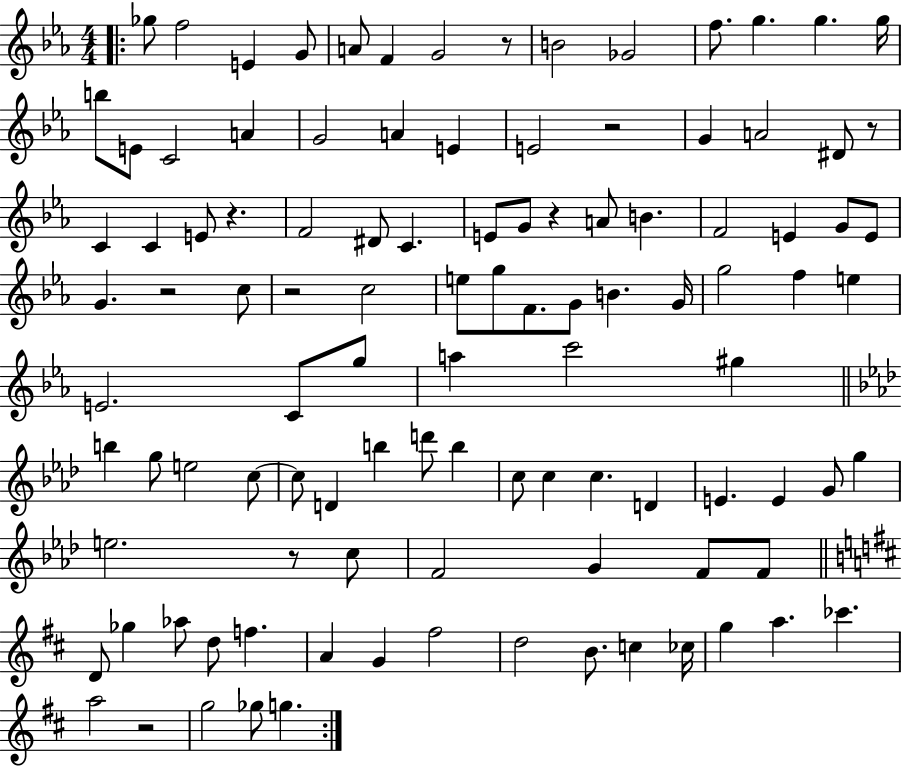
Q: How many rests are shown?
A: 9